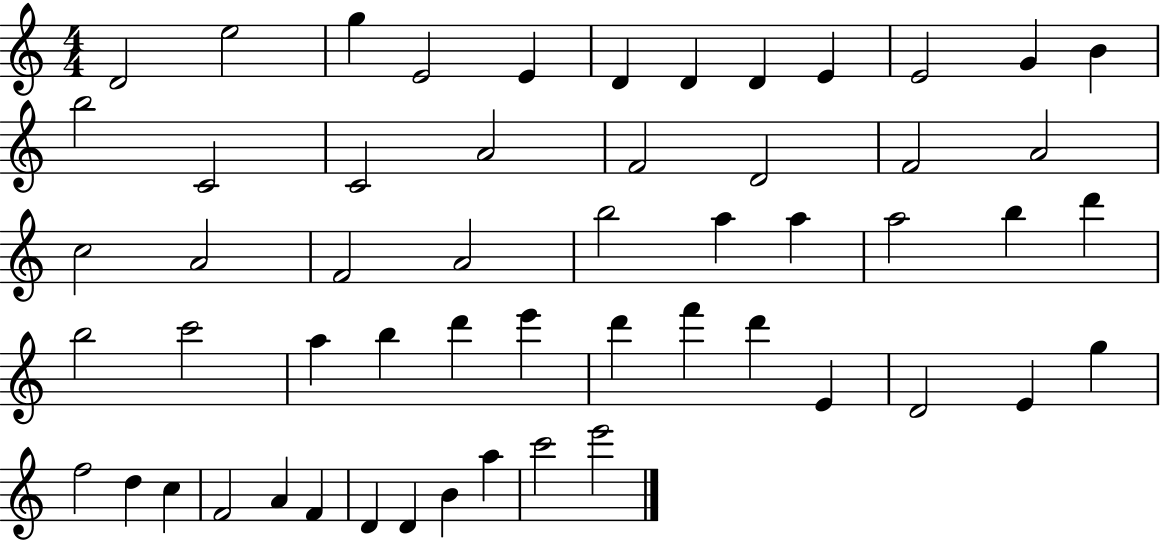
X:1
T:
M:4/4
L:1/8
K:C
D4 e4 | g2 E4 E2 | D2 D2 D2 E2 | E4 G2 B2 |
b4 C4 | C4 A4 | F4 D4 | F4 A4 |
c4 A4 | F4 A4 | b4 a2 a2 | a4 b2 d'2 |
b4 c'4 | a2 b2 d'2 e'2 | d'2 f'2 d'2 E2 | D4 E2 g2 |
f4 d2 c2 | F4 A2 F2 | D2 D2 B2 a2 | c'4 e'4 |]